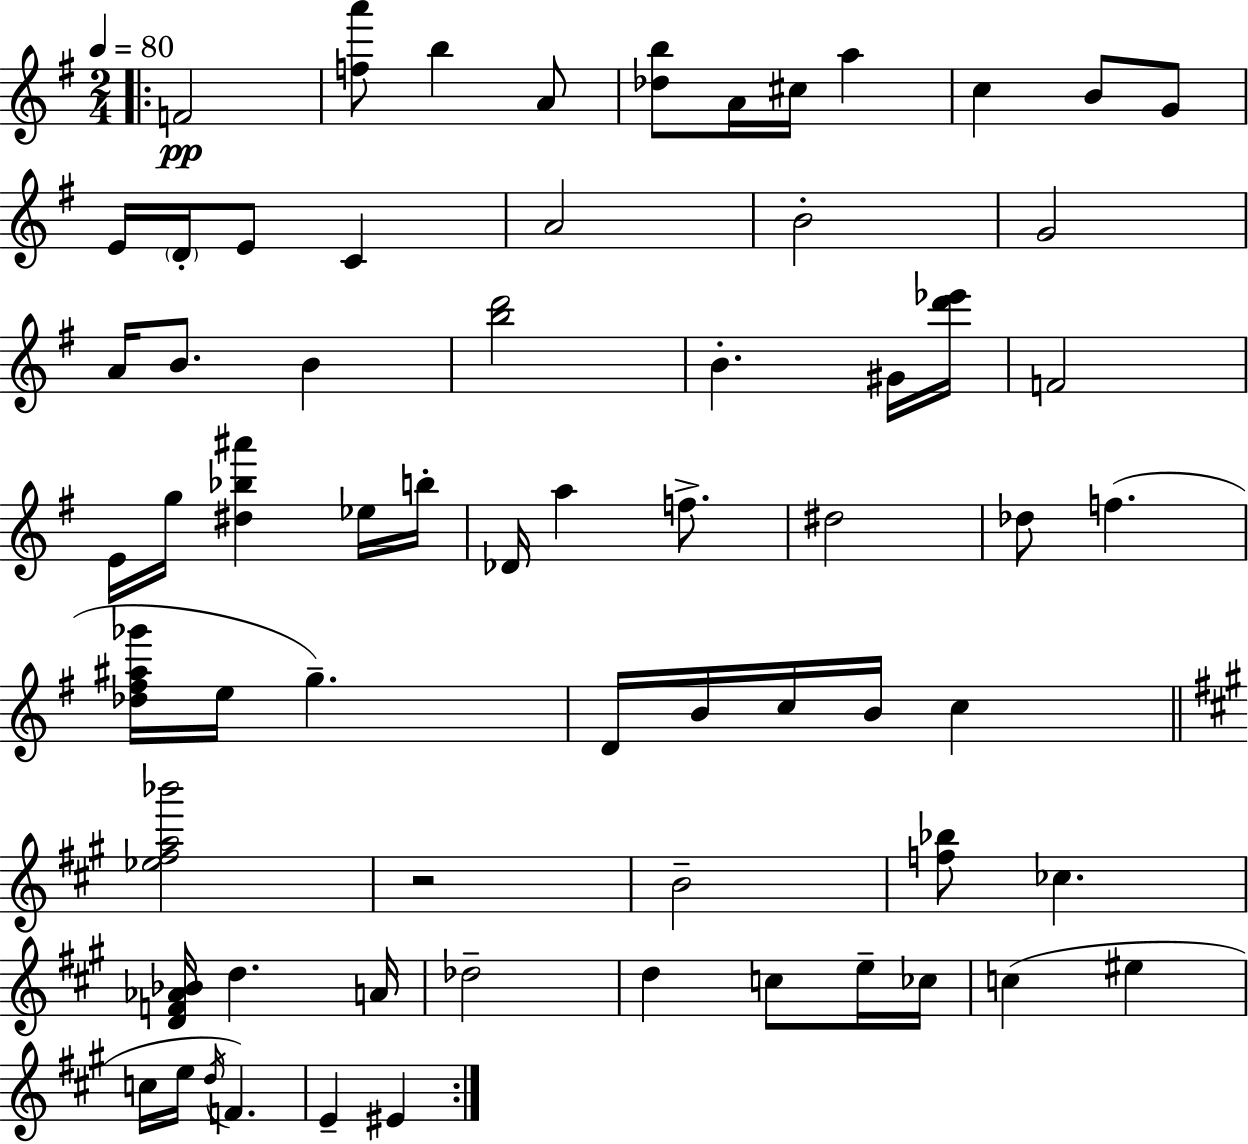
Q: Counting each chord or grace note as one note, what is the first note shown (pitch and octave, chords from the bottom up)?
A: F4